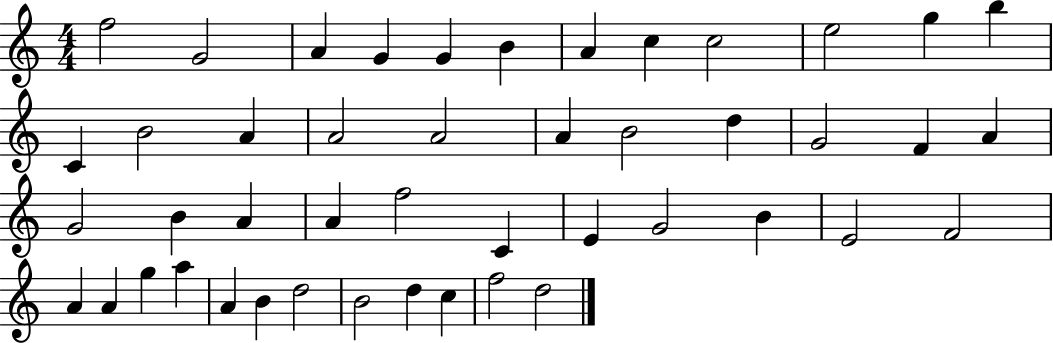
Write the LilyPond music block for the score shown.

{
  \clef treble
  \numericTimeSignature
  \time 4/4
  \key c \major
  f''2 g'2 | a'4 g'4 g'4 b'4 | a'4 c''4 c''2 | e''2 g''4 b''4 | \break c'4 b'2 a'4 | a'2 a'2 | a'4 b'2 d''4 | g'2 f'4 a'4 | \break g'2 b'4 a'4 | a'4 f''2 c'4 | e'4 g'2 b'4 | e'2 f'2 | \break a'4 a'4 g''4 a''4 | a'4 b'4 d''2 | b'2 d''4 c''4 | f''2 d''2 | \break \bar "|."
}